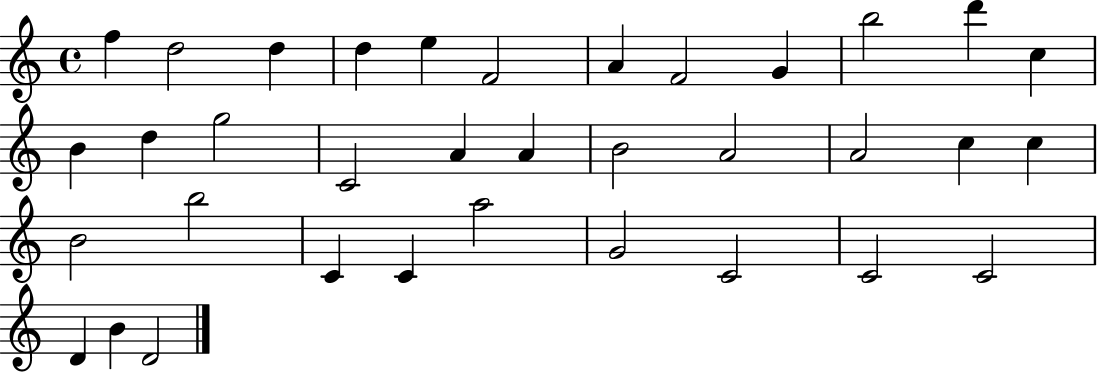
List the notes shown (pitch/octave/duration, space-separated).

F5/q D5/h D5/q D5/q E5/q F4/h A4/q F4/h G4/q B5/h D6/q C5/q B4/q D5/q G5/h C4/h A4/q A4/q B4/h A4/h A4/h C5/q C5/q B4/h B5/h C4/q C4/q A5/h G4/h C4/h C4/h C4/h D4/q B4/q D4/h